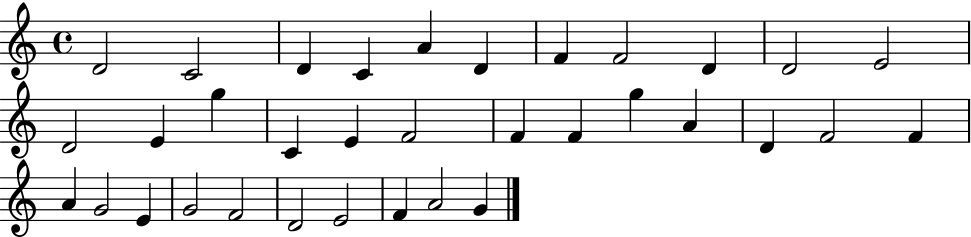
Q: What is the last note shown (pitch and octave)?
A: G4